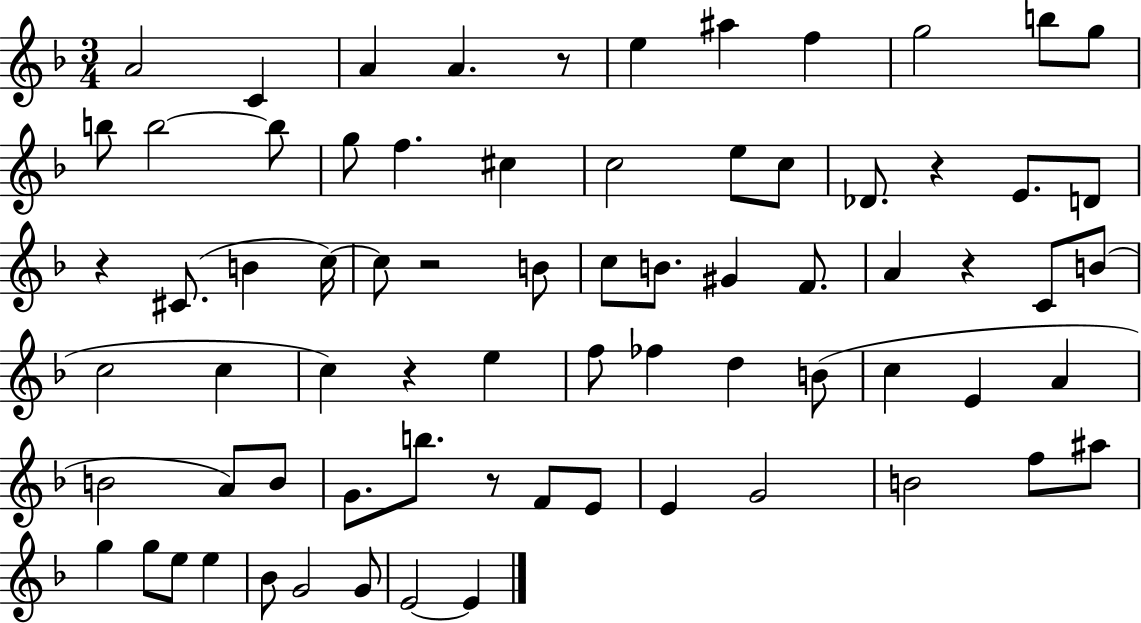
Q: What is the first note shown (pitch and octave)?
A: A4